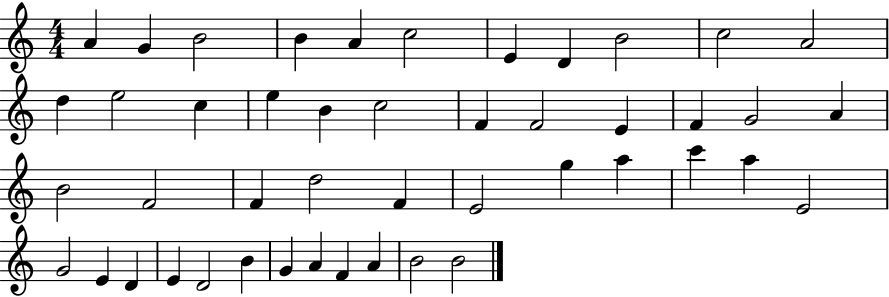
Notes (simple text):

A4/q G4/q B4/h B4/q A4/q C5/h E4/q D4/q B4/h C5/h A4/h D5/q E5/h C5/q E5/q B4/q C5/h F4/q F4/h E4/q F4/q G4/h A4/q B4/h F4/h F4/q D5/h F4/q E4/h G5/q A5/q C6/q A5/q E4/h G4/h E4/q D4/q E4/q D4/h B4/q G4/q A4/q F4/q A4/q B4/h B4/h